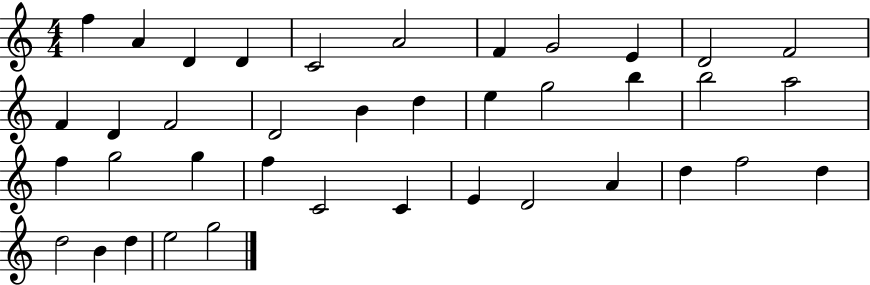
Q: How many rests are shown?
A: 0